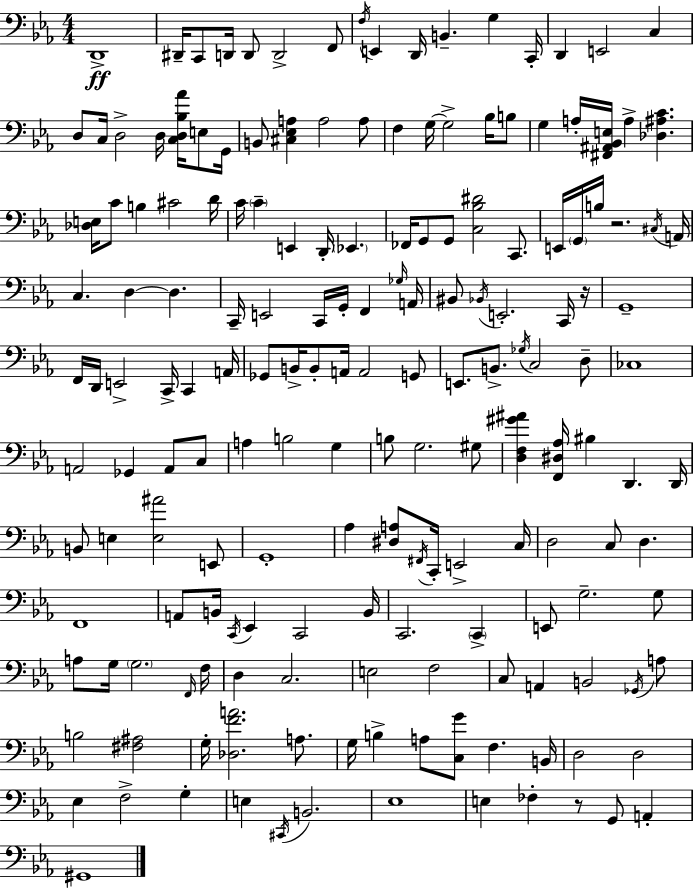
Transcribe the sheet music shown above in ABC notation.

X:1
T:
M:4/4
L:1/8
K:Cm clef=bass
!ff!!accent!D,,8 | !tenuto!^D,,/2 C,, =D,,/2 =D,, !accent!=D,,4 F,, | {/F,/2} =E,,2 D,,/2 !tenuto!=B,,3 G,2 .C,,/2 | D,,2 =E,,4 C,2 |
D, C,/2 !accent!D,4 D,/2 [C,D,B,A]/2 =E, G,,/2 | =B,, [^C,E,=A,]2 =A,4 =A, | F,2 G,/2- !accent!G,4 B,/2 =B, | G,2 .=A,/2 [^F,,^A,,B,,=E,]/2 !accent!=A,2 [_D,^A,C]3 |
[_D,=E,]/2 C =B,2 ^C4 =D/2 | C/2 !tenuto!C2 =E,,2 .D,,/2 _E,,3 | _F,,/2 G,, G,, [C,B,^D]4 C,,3/2 | =E,,/2 G,,/2 =B,/2 z6 {/^C,/2} =A,,/2 |
C,3 D,2- D,3 | !tenuto!C,,/2 =E,,4 C,,/2 .G,,/2 F,,2 {_G,/2} =A,,/2 | ^B,, {/_B,,/2} .=E,,6 C,,/2 z/2 | !tenuto!G,,8 |
F,,/2 D,,/2 !accent!=E,,4 !accent!C,,/2 C,,2 =A,,/2 | _G,, !accent!=B,,/2 .=B,, =A,,/2 =A,,4 =G,, | =E,,3/2 !accent!=B,,3/2 {/_G,/2} C,4 !tenuto!D, | _C,8 |
=A,,4 _G,,2 =A,, C, | =A,2 =B,4 G,2 | =B, G,6 ^G, | [D,F,^G^A]2 [F,,^D,_A,]/2 ^B,2 =D,,3 =D,,/2 |
=B,, =E,2 [=E,^A]4 =E,, | .G,,8 | A,2 [^D,=A,] {/^F,,/2} .C,,/2 !accent!=E,,4 C,/2 | D,4 C, D,3 |
F,,8 | =A,, =B,,/2 {/C,,/2} E,,2 C,,4 =B,,/2 | C,,6 !accent!C,,2 | =E,, !tenuto!G,6 G, |
=A, G,/2 G,6 {F,,/2} F,/2 | D,2 C,6 | =E,4 F,4 | C, =A,,2 =B,,4 {/_G,,/2} =A, |
=B,4 [^F,^A,]4 | .G,/2 [_D,F=A]6 =A,3/2 | G,/2 !accent!=B,2 =A, [C,G] F,3 =B,,/2 | D,4 D,4 |
E,2 !accent!F,4 .G,2 | =E,2 {/^C,,/2} =B,,6 | E,8 | =E,2 ._F,2 z G,, .=A,,2 |
^G,,8 |]